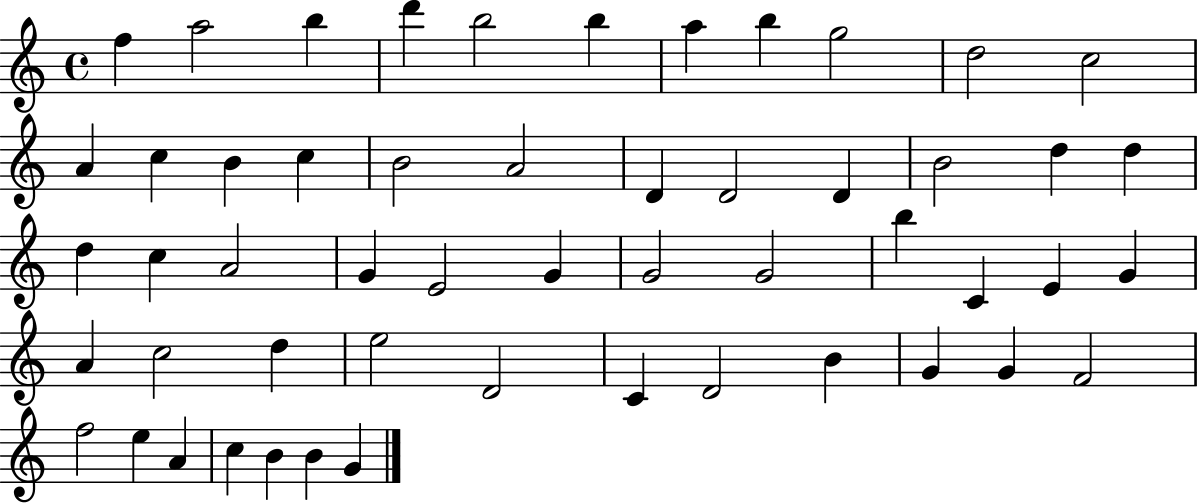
{
  \clef treble
  \time 4/4
  \defaultTimeSignature
  \key c \major
  f''4 a''2 b''4 | d'''4 b''2 b''4 | a''4 b''4 g''2 | d''2 c''2 | \break a'4 c''4 b'4 c''4 | b'2 a'2 | d'4 d'2 d'4 | b'2 d''4 d''4 | \break d''4 c''4 a'2 | g'4 e'2 g'4 | g'2 g'2 | b''4 c'4 e'4 g'4 | \break a'4 c''2 d''4 | e''2 d'2 | c'4 d'2 b'4 | g'4 g'4 f'2 | \break f''2 e''4 a'4 | c''4 b'4 b'4 g'4 | \bar "|."
}